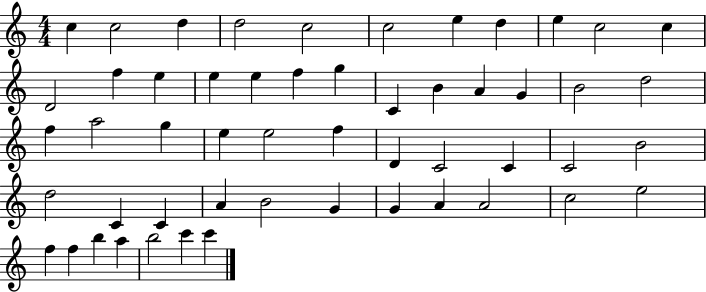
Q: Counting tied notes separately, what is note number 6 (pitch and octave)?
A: C5